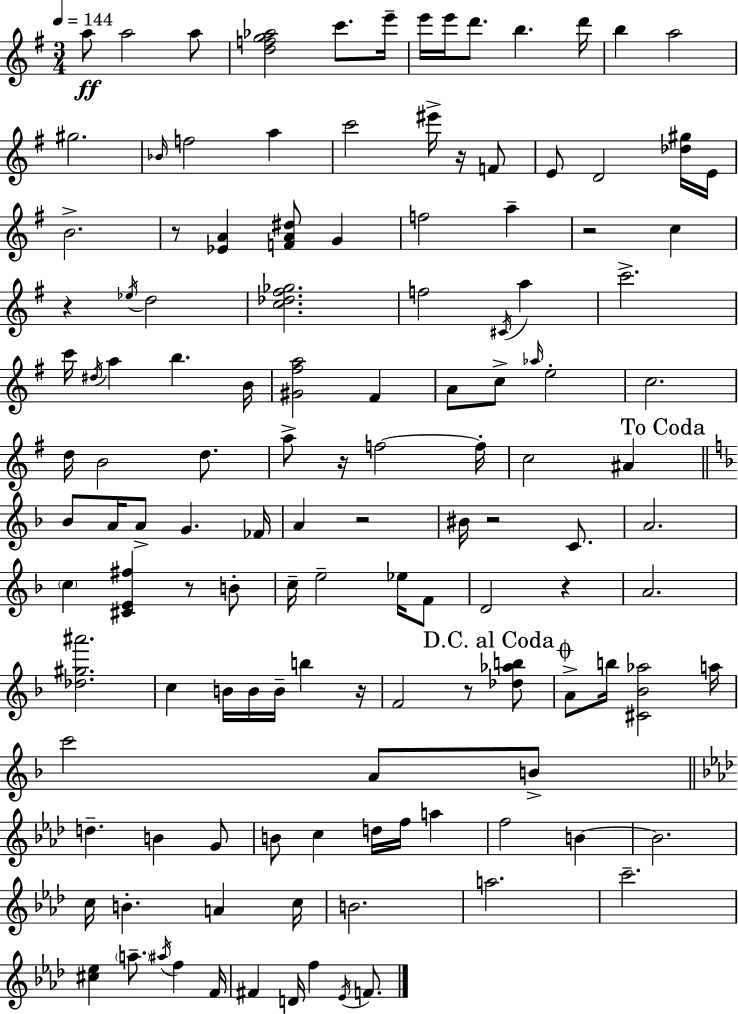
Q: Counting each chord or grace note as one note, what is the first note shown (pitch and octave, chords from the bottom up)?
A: A5